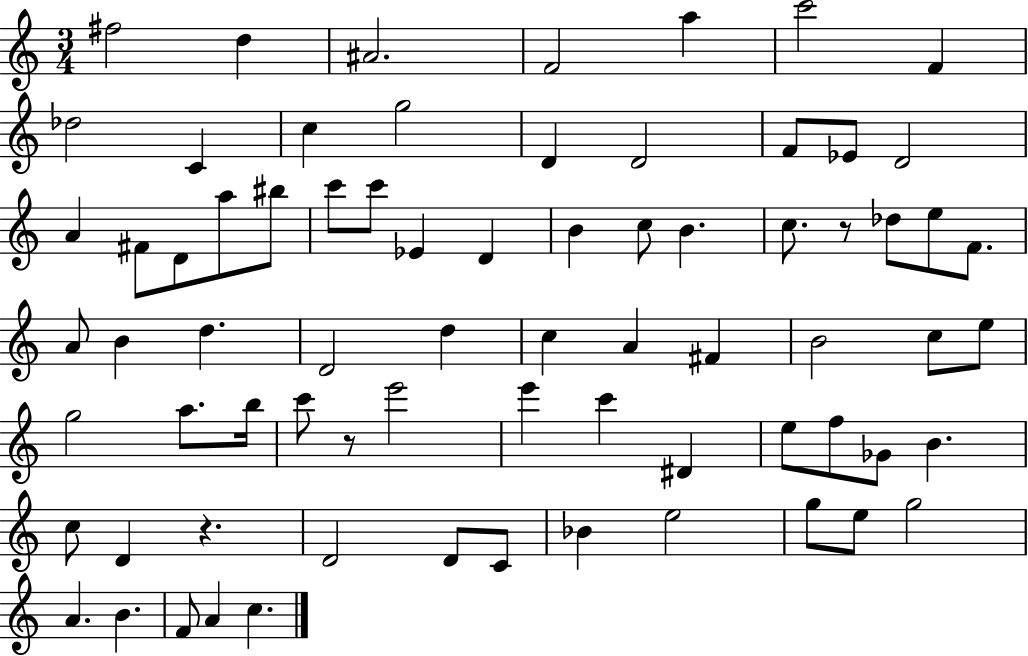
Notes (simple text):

F#5/h D5/q A#4/h. F4/h A5/q C6/h F4/q Db5/h C4/q C5/q G5/h D4/q D4/h F4/e Eb4/e D4/h A4/q F#4/e D4/e A5/e B#5/e C6/e C6/e Eb4/q D4/q B4/q C5/e B4/q. C5/e. R/e Db5/e E5/e F4/e. A4/e B4/q D5/q. D4/h D5/q C5/q A4/q F#4/q B4/h C5/e E5/e G5/h A5/e. B5/s C6/e R/e E6/h E6/q C6/q D#4/q E5/e F5/e Gb4/e B4/q. C5/e D4/q R/q. D4/h D4/e C4/e Bb4/q E5/h G5/e E5/e G5/h A4/q. B4/q. F4/e A4/q C5/q.